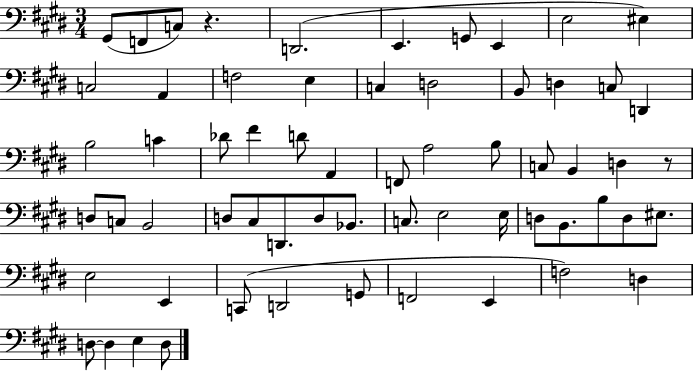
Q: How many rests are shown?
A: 2